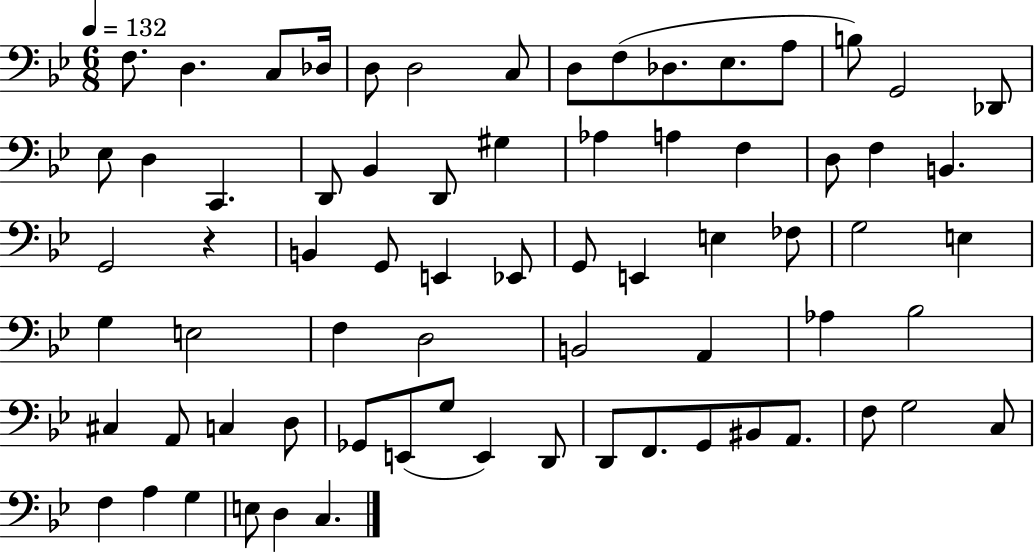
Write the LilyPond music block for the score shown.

{
  \clef bass
  \numericTimeSignature
  \time 6/8
  \key bes \major
  \tempo 4 = 132
  f8. d4. c8 des16 | d8 d2 c8 | d8 f8( des8. ees8. a8 | b8) g,2 des,8 | \break ees8 d4 c,4. | d,8 bes,4 d,8 gis4 | aes4 a4 f4 | d8 f4 b,4. | \break g,2 r4 | b,4 g,8 e,4 ees,8 | g,8 e,4 e4 fes8 | g2 e4 | \break g4 e2 | f4 d2 | b,2 a,4 | aes4 bes2 | \break cis4 a,8 c4 d8 | ges,8 e,8( g8 e,4) d,8 | d,8 f,8. g,8 bis,8 a,8. | f8 g2 c8 | \break f4 a4 g4 | e8 d4 c4. | \bar "|."
}